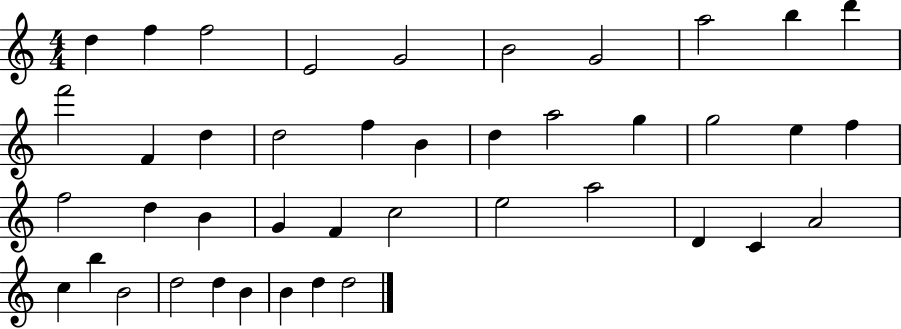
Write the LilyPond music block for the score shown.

{
  \clef treble
  \numericTimeSignature
  \time 4/4
  \key c \major
  d''4 f''4 f''2 | e'2 g'2 | b'2 g'2 | a''2 b''4 d'''4 | \break f'''2 f'4 d''4 | d''2 f''4 b'4 | d''4 a''2 g''4 | g''2 e''4 f''4 | \break f''2 d''4 b'4 | g'4 f'4 c''2 | e''2 a''2 | d'4 c'4 a'2 | \break c''4 b''4 b'2 | d''2 d''4 b'4 | b'4 d''4 d''2 | \bar "|."
}